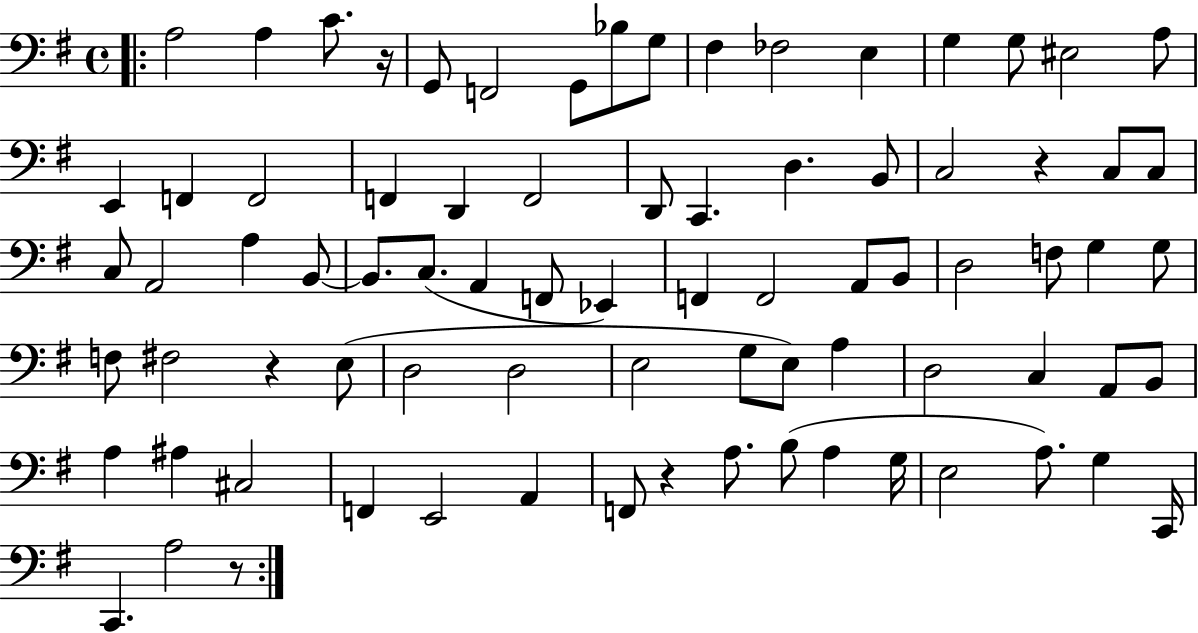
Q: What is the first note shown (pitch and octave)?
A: A3